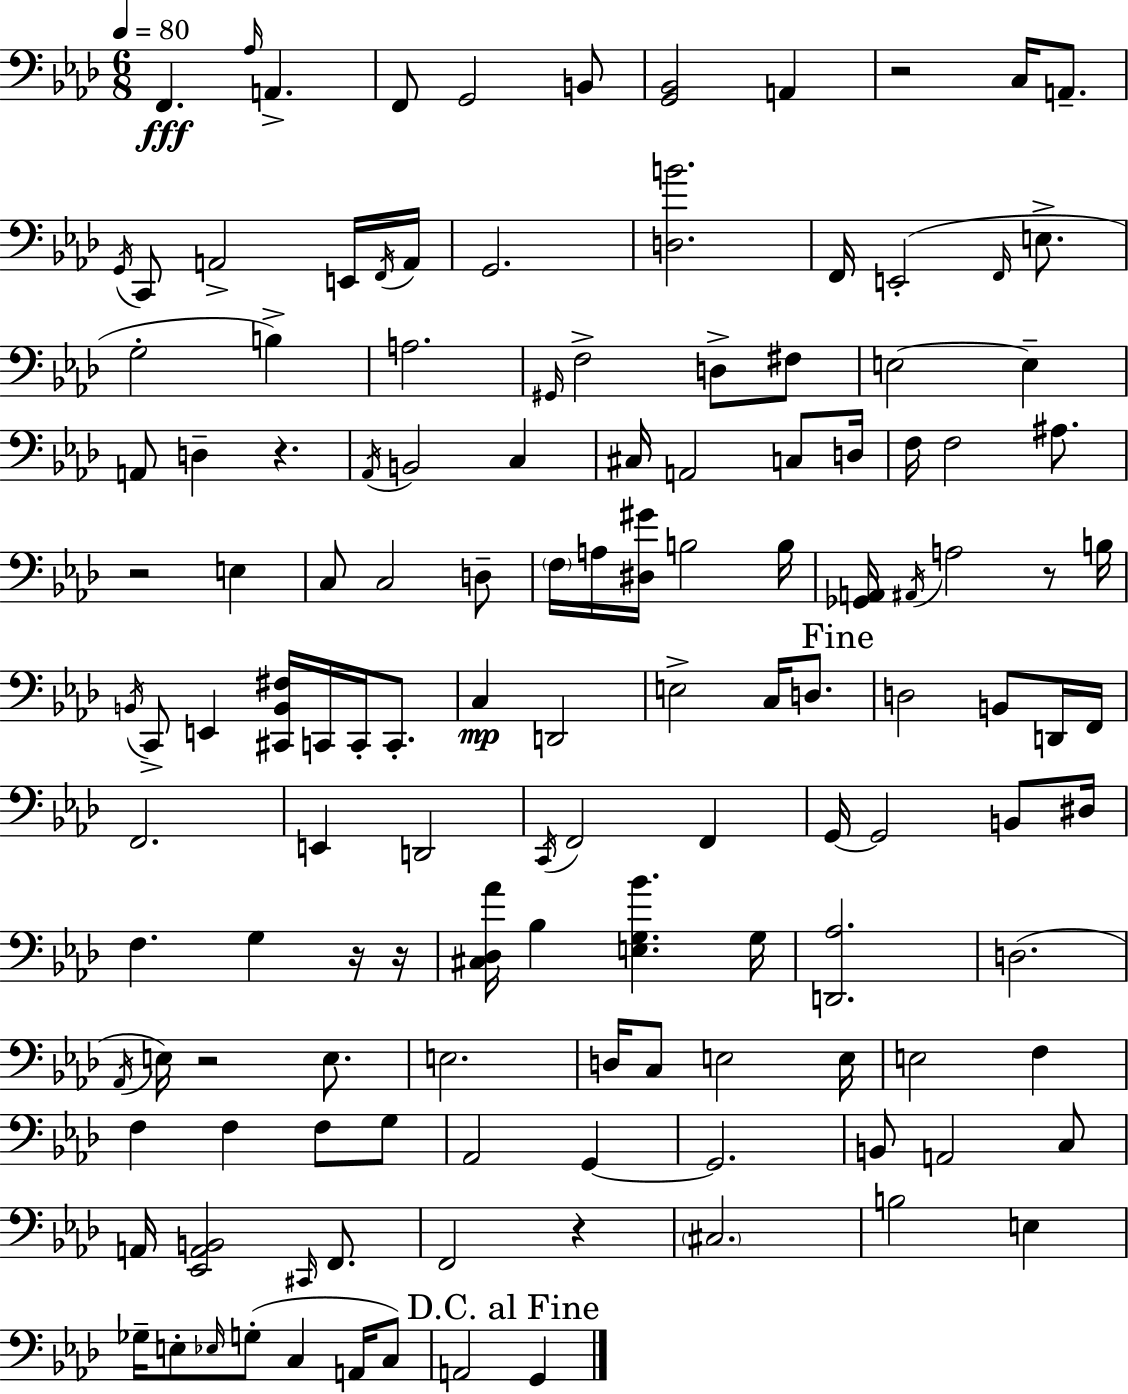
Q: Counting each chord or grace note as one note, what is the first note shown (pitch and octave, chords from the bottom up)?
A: F2